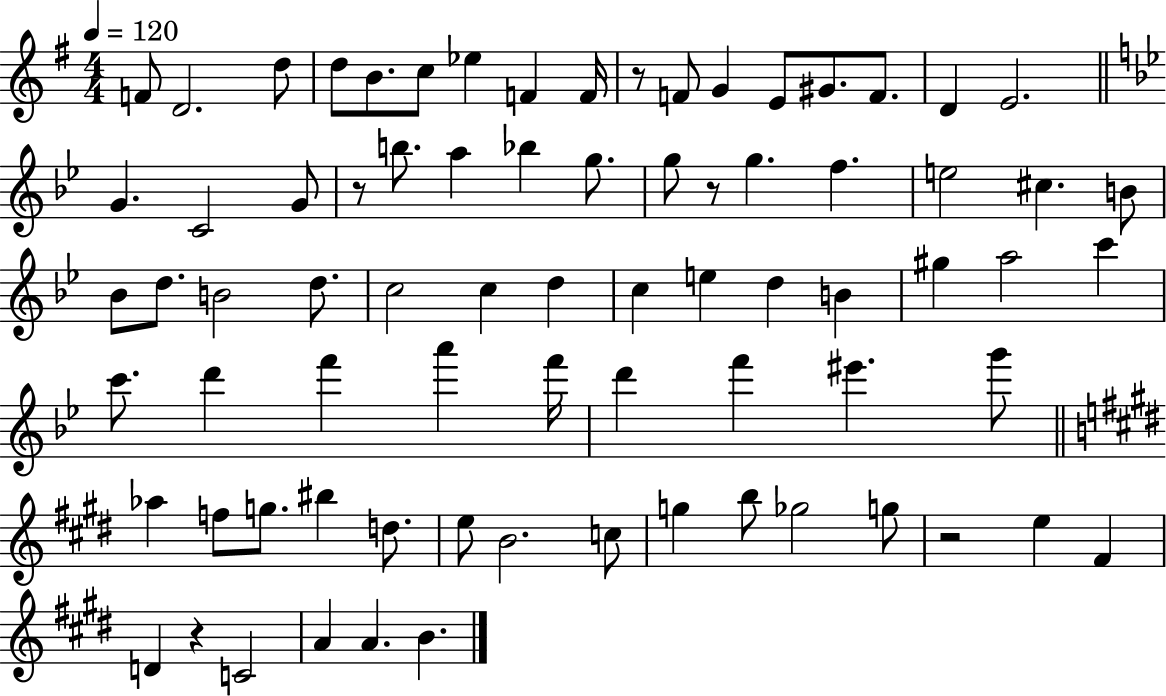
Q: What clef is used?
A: treble